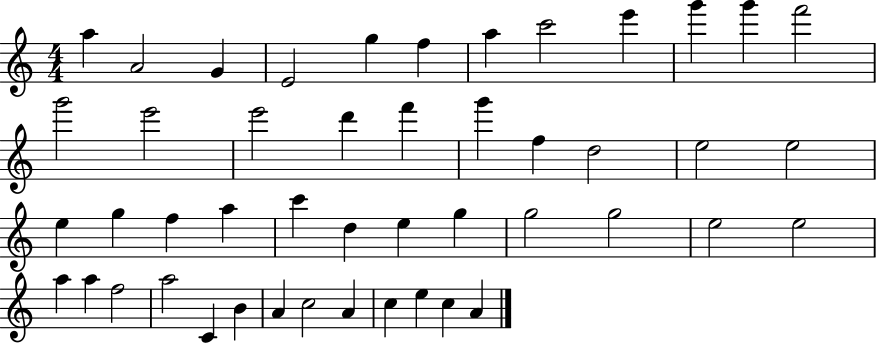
{
  \clef treble
  \numericTimeSignature
  \time 4/4
  \key c \major
  a''4 a'2 g'4 | e'2 g''4 f''4 | a''4 c'''2 e'''4 | g'''4 g'''4 f'''2 | \break g'''2 e'''2 | e'''2 d'''4 f'''4 | g'''4 f''4 d''2 | e''2 e''2 | \break e''4 g''4 f''4 a''4 | c'''4 d''4 e''4 g''4 | g''2 g''2 | e''2 e''2 | \break a''4 a''4 f''2 | a''2 c'4 b'4 | a'4 c''2 a'4 | c''4 e''4 c''4 a'4 | \break \bar "|."
}